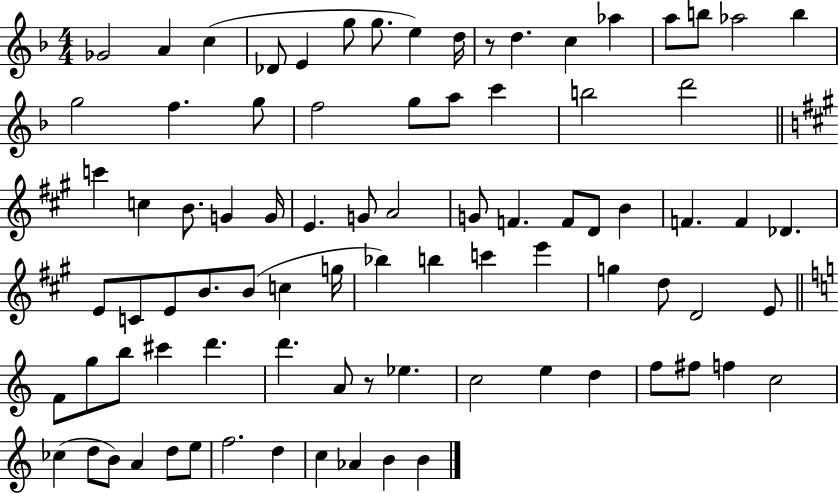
{
  \clef treble
  \numericTimeSignature
  \time 4/4
  \key f \major
  ges'2 a'4 c''4( | des'8 e'4 g''8 g''8. e''4) d''16 | r8 d''4. c''4 aes''4 | a''8 b''8 aes''2 b''4 | \break g''2 f''4. g''8 | f''2 g''8 a''8 c'''4 | b''2 d'''2 | \bar "||" \break \key a \major c'''4 c''4 b'8. g'4 g'16 | e'4. g'8 a'2 | g'8 f'4. f'8 d'8 b'4 | f'4. f'4 des'4. | \break e'8 c'8 e'8 b'8. b'8( c''4 g''16 | bes''4) b''4 c'''4 e'''4 | g''4 d''8 d'2 e'8 | \bar "||" \break \key c \major f'8 g''8 b''8 cis'''4 d'''4. | d'''4. a'8 r8 ees''4. | c''2 e''4 d''4 | f''8 fis''8 f''4 c''2 | \break ces''4( d''8 b'8) a'4 d''8 e''8 | f''2. d''4 | c''4 aes'4 b'4 b'4 | \bar "|."
}